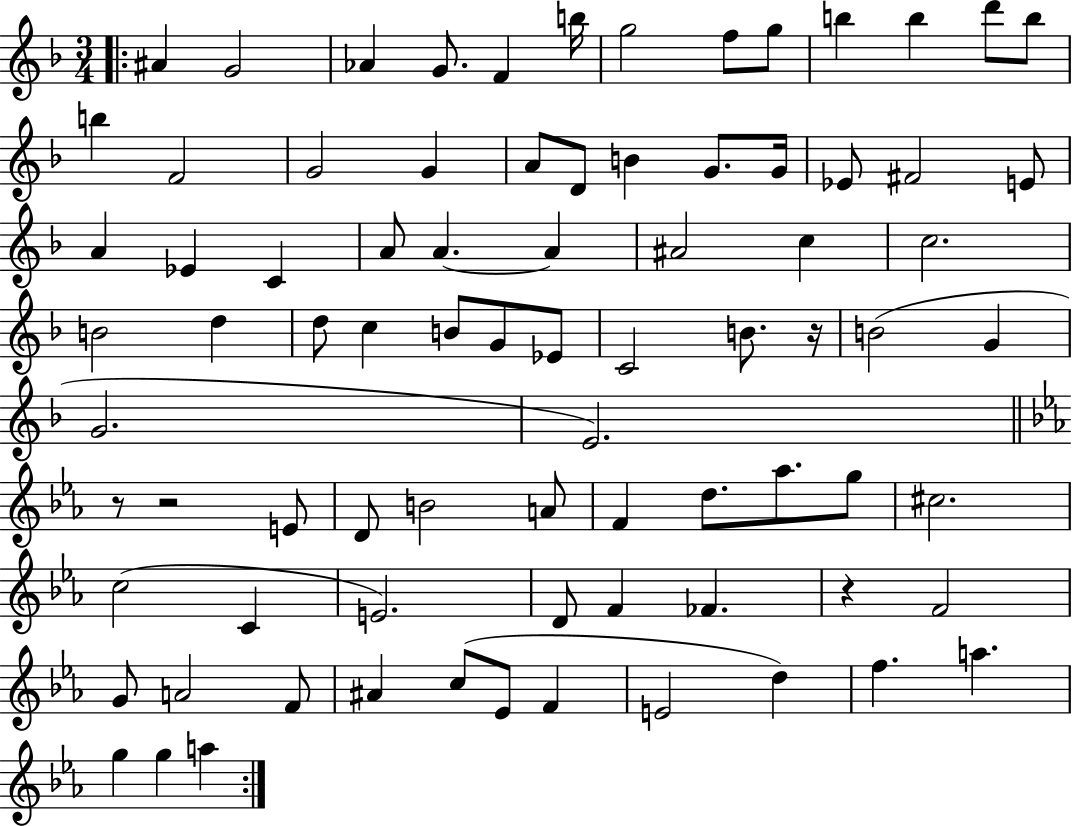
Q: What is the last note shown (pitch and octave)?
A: A5